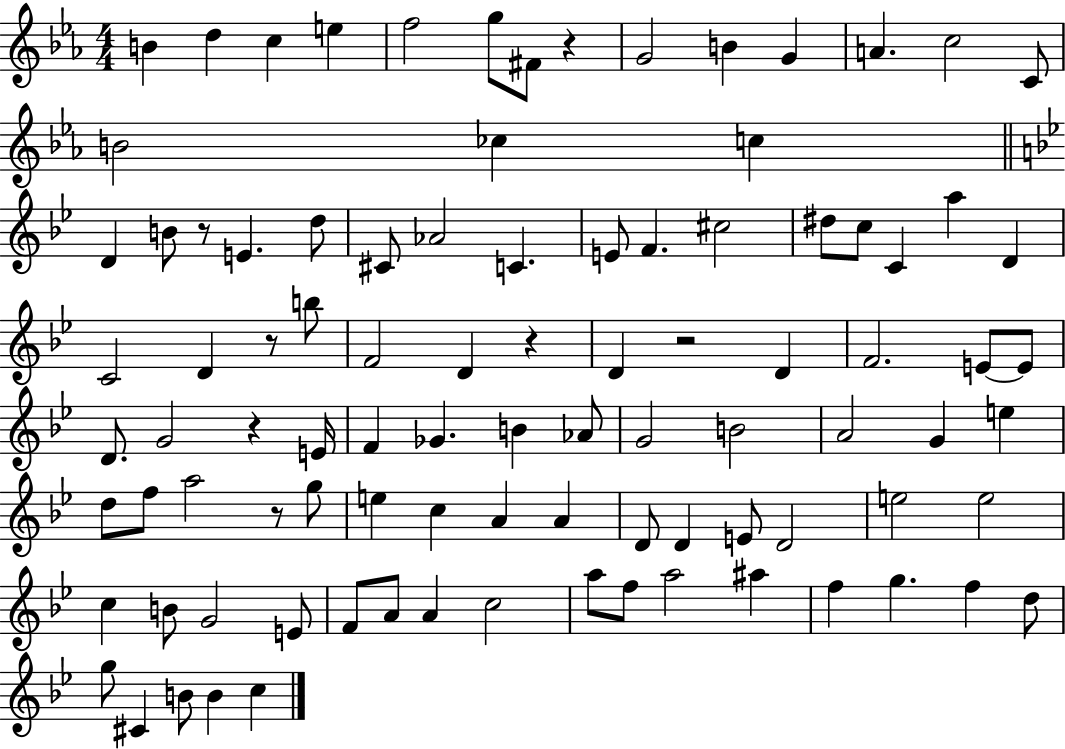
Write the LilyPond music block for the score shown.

{
  \clef treble
  \numericTimeSignature
  \time 4/4
  \key ees \major
  b'4 d''4 c''4 e''4 | f''2 g''8 fis'8 r4 | g'2 b'4 g'4 | a'4. c''2 c'8 | \break b'2 ces''4 c''4 | \bar "||" \break \key bes \major d'4 b'8 r8 e'4. d''8 | cis'8 aes'2 c'4. | e'8 f'4. cis''2 | dis''8 c''8 c'4 a''4 d'4 | \break c'2 d'4 r8 b''8 | f'2 d'4 r4 | d'4 r2 d'4 | f'2. e'8~ e'8 | \break d'8. g'2 r4 e'16 | f'4 ges'4. b'4 aes'8 | g'2 b'2 | a'2 g'4 e''4 | \break d''8 f''8 a''2 r8 g''8 | e''4 c''4 a'4 a'4 | d'8 d'4 e'8 d'2 | e''2 e''2 | \break c''4 b'8 g'2 e'8 | f'8 a'8 a'4 c''2 | a''8 f''8 a''2 ais''4 | f''4 g''4. f''4 d''8 | \break g''8 cis'4 b'8 b'4 c''4 | \bar "|."
}